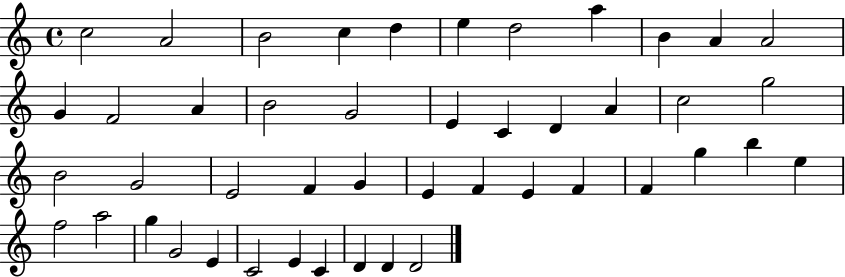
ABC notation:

X:1
T:
M:C
L:1/8
K:C
c4 A4 | B4 c2 d2 | e2 d4 a2 | B2 A2 A4 |
G2 F4 A2 | B4 G4 | E2 C2 D2 A2 | c4 g4 |
B4 G4 | E4 F2 G2 | E2 F2 E2 F2 | F2 g2 b2 e2 |
f4 a4 | g2 G4 E2 | C4 E2 C2 | D2 D2 D4 |]